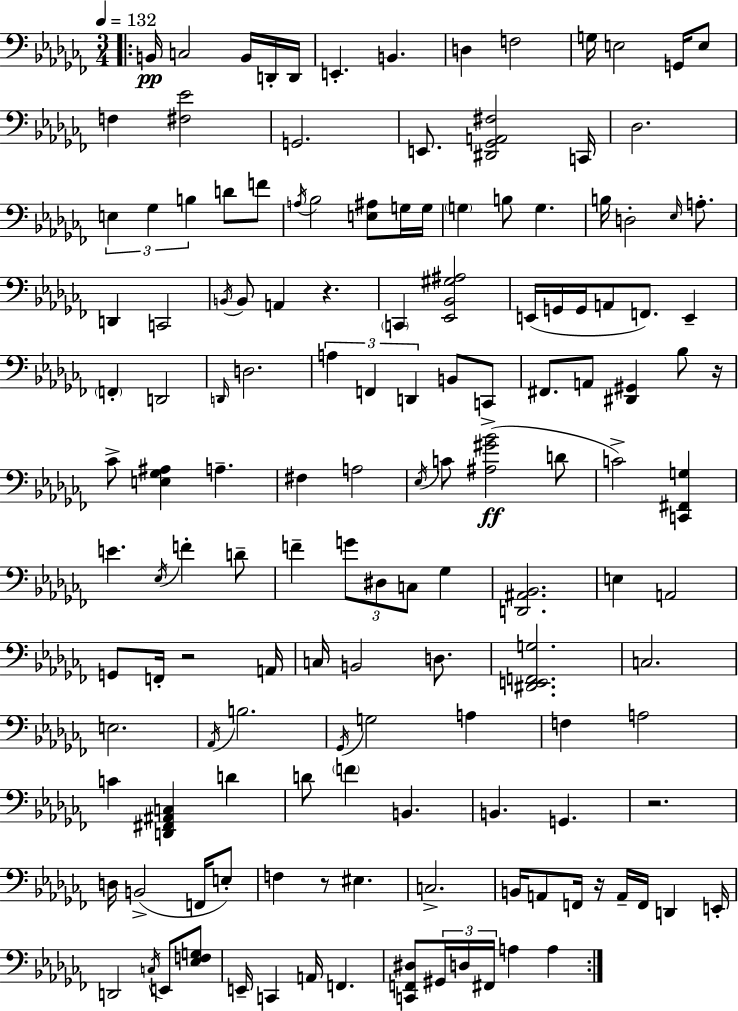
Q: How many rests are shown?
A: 6